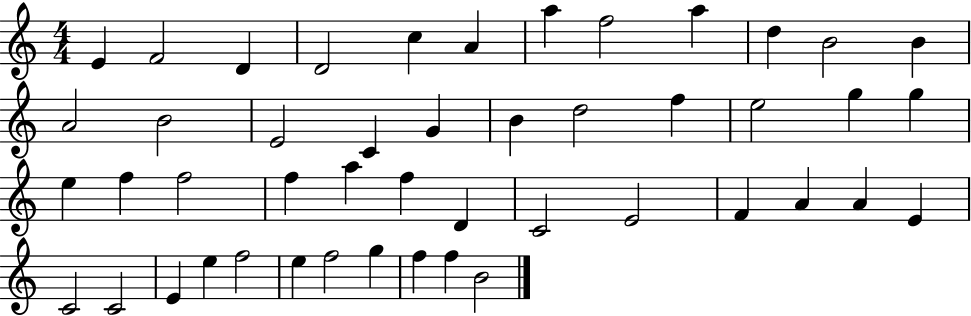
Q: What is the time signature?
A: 4/4